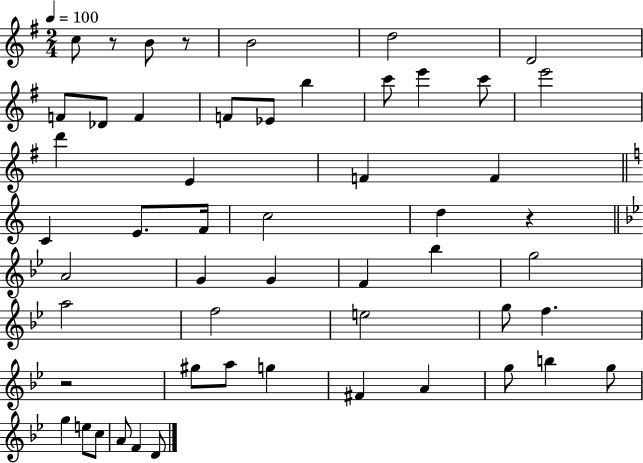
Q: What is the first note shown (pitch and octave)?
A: C5